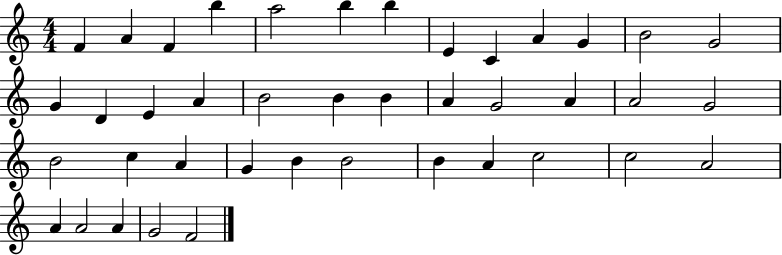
X:1
T:
M:4/4
L:1/8
K:C
F2 A2 F2 b2 | a4 b2 b2 | E2 C2 A2 G2 | B4 G4 |
G2 D2 E2 A2 | B4 B2 B2 | A2 G4 A2 | A4 G4 |
B4 c2 A2 | G2 B2 B4 | B2 A2 c4 | c4 A4 |
A2 A4 A2 | G4 F4 |]